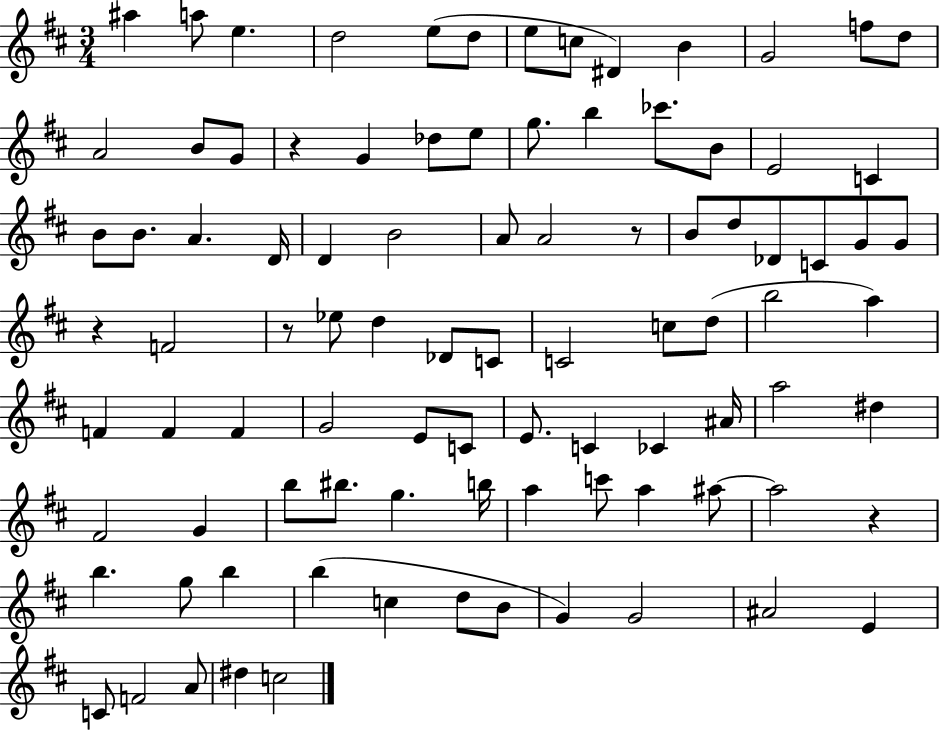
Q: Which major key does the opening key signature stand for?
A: D major